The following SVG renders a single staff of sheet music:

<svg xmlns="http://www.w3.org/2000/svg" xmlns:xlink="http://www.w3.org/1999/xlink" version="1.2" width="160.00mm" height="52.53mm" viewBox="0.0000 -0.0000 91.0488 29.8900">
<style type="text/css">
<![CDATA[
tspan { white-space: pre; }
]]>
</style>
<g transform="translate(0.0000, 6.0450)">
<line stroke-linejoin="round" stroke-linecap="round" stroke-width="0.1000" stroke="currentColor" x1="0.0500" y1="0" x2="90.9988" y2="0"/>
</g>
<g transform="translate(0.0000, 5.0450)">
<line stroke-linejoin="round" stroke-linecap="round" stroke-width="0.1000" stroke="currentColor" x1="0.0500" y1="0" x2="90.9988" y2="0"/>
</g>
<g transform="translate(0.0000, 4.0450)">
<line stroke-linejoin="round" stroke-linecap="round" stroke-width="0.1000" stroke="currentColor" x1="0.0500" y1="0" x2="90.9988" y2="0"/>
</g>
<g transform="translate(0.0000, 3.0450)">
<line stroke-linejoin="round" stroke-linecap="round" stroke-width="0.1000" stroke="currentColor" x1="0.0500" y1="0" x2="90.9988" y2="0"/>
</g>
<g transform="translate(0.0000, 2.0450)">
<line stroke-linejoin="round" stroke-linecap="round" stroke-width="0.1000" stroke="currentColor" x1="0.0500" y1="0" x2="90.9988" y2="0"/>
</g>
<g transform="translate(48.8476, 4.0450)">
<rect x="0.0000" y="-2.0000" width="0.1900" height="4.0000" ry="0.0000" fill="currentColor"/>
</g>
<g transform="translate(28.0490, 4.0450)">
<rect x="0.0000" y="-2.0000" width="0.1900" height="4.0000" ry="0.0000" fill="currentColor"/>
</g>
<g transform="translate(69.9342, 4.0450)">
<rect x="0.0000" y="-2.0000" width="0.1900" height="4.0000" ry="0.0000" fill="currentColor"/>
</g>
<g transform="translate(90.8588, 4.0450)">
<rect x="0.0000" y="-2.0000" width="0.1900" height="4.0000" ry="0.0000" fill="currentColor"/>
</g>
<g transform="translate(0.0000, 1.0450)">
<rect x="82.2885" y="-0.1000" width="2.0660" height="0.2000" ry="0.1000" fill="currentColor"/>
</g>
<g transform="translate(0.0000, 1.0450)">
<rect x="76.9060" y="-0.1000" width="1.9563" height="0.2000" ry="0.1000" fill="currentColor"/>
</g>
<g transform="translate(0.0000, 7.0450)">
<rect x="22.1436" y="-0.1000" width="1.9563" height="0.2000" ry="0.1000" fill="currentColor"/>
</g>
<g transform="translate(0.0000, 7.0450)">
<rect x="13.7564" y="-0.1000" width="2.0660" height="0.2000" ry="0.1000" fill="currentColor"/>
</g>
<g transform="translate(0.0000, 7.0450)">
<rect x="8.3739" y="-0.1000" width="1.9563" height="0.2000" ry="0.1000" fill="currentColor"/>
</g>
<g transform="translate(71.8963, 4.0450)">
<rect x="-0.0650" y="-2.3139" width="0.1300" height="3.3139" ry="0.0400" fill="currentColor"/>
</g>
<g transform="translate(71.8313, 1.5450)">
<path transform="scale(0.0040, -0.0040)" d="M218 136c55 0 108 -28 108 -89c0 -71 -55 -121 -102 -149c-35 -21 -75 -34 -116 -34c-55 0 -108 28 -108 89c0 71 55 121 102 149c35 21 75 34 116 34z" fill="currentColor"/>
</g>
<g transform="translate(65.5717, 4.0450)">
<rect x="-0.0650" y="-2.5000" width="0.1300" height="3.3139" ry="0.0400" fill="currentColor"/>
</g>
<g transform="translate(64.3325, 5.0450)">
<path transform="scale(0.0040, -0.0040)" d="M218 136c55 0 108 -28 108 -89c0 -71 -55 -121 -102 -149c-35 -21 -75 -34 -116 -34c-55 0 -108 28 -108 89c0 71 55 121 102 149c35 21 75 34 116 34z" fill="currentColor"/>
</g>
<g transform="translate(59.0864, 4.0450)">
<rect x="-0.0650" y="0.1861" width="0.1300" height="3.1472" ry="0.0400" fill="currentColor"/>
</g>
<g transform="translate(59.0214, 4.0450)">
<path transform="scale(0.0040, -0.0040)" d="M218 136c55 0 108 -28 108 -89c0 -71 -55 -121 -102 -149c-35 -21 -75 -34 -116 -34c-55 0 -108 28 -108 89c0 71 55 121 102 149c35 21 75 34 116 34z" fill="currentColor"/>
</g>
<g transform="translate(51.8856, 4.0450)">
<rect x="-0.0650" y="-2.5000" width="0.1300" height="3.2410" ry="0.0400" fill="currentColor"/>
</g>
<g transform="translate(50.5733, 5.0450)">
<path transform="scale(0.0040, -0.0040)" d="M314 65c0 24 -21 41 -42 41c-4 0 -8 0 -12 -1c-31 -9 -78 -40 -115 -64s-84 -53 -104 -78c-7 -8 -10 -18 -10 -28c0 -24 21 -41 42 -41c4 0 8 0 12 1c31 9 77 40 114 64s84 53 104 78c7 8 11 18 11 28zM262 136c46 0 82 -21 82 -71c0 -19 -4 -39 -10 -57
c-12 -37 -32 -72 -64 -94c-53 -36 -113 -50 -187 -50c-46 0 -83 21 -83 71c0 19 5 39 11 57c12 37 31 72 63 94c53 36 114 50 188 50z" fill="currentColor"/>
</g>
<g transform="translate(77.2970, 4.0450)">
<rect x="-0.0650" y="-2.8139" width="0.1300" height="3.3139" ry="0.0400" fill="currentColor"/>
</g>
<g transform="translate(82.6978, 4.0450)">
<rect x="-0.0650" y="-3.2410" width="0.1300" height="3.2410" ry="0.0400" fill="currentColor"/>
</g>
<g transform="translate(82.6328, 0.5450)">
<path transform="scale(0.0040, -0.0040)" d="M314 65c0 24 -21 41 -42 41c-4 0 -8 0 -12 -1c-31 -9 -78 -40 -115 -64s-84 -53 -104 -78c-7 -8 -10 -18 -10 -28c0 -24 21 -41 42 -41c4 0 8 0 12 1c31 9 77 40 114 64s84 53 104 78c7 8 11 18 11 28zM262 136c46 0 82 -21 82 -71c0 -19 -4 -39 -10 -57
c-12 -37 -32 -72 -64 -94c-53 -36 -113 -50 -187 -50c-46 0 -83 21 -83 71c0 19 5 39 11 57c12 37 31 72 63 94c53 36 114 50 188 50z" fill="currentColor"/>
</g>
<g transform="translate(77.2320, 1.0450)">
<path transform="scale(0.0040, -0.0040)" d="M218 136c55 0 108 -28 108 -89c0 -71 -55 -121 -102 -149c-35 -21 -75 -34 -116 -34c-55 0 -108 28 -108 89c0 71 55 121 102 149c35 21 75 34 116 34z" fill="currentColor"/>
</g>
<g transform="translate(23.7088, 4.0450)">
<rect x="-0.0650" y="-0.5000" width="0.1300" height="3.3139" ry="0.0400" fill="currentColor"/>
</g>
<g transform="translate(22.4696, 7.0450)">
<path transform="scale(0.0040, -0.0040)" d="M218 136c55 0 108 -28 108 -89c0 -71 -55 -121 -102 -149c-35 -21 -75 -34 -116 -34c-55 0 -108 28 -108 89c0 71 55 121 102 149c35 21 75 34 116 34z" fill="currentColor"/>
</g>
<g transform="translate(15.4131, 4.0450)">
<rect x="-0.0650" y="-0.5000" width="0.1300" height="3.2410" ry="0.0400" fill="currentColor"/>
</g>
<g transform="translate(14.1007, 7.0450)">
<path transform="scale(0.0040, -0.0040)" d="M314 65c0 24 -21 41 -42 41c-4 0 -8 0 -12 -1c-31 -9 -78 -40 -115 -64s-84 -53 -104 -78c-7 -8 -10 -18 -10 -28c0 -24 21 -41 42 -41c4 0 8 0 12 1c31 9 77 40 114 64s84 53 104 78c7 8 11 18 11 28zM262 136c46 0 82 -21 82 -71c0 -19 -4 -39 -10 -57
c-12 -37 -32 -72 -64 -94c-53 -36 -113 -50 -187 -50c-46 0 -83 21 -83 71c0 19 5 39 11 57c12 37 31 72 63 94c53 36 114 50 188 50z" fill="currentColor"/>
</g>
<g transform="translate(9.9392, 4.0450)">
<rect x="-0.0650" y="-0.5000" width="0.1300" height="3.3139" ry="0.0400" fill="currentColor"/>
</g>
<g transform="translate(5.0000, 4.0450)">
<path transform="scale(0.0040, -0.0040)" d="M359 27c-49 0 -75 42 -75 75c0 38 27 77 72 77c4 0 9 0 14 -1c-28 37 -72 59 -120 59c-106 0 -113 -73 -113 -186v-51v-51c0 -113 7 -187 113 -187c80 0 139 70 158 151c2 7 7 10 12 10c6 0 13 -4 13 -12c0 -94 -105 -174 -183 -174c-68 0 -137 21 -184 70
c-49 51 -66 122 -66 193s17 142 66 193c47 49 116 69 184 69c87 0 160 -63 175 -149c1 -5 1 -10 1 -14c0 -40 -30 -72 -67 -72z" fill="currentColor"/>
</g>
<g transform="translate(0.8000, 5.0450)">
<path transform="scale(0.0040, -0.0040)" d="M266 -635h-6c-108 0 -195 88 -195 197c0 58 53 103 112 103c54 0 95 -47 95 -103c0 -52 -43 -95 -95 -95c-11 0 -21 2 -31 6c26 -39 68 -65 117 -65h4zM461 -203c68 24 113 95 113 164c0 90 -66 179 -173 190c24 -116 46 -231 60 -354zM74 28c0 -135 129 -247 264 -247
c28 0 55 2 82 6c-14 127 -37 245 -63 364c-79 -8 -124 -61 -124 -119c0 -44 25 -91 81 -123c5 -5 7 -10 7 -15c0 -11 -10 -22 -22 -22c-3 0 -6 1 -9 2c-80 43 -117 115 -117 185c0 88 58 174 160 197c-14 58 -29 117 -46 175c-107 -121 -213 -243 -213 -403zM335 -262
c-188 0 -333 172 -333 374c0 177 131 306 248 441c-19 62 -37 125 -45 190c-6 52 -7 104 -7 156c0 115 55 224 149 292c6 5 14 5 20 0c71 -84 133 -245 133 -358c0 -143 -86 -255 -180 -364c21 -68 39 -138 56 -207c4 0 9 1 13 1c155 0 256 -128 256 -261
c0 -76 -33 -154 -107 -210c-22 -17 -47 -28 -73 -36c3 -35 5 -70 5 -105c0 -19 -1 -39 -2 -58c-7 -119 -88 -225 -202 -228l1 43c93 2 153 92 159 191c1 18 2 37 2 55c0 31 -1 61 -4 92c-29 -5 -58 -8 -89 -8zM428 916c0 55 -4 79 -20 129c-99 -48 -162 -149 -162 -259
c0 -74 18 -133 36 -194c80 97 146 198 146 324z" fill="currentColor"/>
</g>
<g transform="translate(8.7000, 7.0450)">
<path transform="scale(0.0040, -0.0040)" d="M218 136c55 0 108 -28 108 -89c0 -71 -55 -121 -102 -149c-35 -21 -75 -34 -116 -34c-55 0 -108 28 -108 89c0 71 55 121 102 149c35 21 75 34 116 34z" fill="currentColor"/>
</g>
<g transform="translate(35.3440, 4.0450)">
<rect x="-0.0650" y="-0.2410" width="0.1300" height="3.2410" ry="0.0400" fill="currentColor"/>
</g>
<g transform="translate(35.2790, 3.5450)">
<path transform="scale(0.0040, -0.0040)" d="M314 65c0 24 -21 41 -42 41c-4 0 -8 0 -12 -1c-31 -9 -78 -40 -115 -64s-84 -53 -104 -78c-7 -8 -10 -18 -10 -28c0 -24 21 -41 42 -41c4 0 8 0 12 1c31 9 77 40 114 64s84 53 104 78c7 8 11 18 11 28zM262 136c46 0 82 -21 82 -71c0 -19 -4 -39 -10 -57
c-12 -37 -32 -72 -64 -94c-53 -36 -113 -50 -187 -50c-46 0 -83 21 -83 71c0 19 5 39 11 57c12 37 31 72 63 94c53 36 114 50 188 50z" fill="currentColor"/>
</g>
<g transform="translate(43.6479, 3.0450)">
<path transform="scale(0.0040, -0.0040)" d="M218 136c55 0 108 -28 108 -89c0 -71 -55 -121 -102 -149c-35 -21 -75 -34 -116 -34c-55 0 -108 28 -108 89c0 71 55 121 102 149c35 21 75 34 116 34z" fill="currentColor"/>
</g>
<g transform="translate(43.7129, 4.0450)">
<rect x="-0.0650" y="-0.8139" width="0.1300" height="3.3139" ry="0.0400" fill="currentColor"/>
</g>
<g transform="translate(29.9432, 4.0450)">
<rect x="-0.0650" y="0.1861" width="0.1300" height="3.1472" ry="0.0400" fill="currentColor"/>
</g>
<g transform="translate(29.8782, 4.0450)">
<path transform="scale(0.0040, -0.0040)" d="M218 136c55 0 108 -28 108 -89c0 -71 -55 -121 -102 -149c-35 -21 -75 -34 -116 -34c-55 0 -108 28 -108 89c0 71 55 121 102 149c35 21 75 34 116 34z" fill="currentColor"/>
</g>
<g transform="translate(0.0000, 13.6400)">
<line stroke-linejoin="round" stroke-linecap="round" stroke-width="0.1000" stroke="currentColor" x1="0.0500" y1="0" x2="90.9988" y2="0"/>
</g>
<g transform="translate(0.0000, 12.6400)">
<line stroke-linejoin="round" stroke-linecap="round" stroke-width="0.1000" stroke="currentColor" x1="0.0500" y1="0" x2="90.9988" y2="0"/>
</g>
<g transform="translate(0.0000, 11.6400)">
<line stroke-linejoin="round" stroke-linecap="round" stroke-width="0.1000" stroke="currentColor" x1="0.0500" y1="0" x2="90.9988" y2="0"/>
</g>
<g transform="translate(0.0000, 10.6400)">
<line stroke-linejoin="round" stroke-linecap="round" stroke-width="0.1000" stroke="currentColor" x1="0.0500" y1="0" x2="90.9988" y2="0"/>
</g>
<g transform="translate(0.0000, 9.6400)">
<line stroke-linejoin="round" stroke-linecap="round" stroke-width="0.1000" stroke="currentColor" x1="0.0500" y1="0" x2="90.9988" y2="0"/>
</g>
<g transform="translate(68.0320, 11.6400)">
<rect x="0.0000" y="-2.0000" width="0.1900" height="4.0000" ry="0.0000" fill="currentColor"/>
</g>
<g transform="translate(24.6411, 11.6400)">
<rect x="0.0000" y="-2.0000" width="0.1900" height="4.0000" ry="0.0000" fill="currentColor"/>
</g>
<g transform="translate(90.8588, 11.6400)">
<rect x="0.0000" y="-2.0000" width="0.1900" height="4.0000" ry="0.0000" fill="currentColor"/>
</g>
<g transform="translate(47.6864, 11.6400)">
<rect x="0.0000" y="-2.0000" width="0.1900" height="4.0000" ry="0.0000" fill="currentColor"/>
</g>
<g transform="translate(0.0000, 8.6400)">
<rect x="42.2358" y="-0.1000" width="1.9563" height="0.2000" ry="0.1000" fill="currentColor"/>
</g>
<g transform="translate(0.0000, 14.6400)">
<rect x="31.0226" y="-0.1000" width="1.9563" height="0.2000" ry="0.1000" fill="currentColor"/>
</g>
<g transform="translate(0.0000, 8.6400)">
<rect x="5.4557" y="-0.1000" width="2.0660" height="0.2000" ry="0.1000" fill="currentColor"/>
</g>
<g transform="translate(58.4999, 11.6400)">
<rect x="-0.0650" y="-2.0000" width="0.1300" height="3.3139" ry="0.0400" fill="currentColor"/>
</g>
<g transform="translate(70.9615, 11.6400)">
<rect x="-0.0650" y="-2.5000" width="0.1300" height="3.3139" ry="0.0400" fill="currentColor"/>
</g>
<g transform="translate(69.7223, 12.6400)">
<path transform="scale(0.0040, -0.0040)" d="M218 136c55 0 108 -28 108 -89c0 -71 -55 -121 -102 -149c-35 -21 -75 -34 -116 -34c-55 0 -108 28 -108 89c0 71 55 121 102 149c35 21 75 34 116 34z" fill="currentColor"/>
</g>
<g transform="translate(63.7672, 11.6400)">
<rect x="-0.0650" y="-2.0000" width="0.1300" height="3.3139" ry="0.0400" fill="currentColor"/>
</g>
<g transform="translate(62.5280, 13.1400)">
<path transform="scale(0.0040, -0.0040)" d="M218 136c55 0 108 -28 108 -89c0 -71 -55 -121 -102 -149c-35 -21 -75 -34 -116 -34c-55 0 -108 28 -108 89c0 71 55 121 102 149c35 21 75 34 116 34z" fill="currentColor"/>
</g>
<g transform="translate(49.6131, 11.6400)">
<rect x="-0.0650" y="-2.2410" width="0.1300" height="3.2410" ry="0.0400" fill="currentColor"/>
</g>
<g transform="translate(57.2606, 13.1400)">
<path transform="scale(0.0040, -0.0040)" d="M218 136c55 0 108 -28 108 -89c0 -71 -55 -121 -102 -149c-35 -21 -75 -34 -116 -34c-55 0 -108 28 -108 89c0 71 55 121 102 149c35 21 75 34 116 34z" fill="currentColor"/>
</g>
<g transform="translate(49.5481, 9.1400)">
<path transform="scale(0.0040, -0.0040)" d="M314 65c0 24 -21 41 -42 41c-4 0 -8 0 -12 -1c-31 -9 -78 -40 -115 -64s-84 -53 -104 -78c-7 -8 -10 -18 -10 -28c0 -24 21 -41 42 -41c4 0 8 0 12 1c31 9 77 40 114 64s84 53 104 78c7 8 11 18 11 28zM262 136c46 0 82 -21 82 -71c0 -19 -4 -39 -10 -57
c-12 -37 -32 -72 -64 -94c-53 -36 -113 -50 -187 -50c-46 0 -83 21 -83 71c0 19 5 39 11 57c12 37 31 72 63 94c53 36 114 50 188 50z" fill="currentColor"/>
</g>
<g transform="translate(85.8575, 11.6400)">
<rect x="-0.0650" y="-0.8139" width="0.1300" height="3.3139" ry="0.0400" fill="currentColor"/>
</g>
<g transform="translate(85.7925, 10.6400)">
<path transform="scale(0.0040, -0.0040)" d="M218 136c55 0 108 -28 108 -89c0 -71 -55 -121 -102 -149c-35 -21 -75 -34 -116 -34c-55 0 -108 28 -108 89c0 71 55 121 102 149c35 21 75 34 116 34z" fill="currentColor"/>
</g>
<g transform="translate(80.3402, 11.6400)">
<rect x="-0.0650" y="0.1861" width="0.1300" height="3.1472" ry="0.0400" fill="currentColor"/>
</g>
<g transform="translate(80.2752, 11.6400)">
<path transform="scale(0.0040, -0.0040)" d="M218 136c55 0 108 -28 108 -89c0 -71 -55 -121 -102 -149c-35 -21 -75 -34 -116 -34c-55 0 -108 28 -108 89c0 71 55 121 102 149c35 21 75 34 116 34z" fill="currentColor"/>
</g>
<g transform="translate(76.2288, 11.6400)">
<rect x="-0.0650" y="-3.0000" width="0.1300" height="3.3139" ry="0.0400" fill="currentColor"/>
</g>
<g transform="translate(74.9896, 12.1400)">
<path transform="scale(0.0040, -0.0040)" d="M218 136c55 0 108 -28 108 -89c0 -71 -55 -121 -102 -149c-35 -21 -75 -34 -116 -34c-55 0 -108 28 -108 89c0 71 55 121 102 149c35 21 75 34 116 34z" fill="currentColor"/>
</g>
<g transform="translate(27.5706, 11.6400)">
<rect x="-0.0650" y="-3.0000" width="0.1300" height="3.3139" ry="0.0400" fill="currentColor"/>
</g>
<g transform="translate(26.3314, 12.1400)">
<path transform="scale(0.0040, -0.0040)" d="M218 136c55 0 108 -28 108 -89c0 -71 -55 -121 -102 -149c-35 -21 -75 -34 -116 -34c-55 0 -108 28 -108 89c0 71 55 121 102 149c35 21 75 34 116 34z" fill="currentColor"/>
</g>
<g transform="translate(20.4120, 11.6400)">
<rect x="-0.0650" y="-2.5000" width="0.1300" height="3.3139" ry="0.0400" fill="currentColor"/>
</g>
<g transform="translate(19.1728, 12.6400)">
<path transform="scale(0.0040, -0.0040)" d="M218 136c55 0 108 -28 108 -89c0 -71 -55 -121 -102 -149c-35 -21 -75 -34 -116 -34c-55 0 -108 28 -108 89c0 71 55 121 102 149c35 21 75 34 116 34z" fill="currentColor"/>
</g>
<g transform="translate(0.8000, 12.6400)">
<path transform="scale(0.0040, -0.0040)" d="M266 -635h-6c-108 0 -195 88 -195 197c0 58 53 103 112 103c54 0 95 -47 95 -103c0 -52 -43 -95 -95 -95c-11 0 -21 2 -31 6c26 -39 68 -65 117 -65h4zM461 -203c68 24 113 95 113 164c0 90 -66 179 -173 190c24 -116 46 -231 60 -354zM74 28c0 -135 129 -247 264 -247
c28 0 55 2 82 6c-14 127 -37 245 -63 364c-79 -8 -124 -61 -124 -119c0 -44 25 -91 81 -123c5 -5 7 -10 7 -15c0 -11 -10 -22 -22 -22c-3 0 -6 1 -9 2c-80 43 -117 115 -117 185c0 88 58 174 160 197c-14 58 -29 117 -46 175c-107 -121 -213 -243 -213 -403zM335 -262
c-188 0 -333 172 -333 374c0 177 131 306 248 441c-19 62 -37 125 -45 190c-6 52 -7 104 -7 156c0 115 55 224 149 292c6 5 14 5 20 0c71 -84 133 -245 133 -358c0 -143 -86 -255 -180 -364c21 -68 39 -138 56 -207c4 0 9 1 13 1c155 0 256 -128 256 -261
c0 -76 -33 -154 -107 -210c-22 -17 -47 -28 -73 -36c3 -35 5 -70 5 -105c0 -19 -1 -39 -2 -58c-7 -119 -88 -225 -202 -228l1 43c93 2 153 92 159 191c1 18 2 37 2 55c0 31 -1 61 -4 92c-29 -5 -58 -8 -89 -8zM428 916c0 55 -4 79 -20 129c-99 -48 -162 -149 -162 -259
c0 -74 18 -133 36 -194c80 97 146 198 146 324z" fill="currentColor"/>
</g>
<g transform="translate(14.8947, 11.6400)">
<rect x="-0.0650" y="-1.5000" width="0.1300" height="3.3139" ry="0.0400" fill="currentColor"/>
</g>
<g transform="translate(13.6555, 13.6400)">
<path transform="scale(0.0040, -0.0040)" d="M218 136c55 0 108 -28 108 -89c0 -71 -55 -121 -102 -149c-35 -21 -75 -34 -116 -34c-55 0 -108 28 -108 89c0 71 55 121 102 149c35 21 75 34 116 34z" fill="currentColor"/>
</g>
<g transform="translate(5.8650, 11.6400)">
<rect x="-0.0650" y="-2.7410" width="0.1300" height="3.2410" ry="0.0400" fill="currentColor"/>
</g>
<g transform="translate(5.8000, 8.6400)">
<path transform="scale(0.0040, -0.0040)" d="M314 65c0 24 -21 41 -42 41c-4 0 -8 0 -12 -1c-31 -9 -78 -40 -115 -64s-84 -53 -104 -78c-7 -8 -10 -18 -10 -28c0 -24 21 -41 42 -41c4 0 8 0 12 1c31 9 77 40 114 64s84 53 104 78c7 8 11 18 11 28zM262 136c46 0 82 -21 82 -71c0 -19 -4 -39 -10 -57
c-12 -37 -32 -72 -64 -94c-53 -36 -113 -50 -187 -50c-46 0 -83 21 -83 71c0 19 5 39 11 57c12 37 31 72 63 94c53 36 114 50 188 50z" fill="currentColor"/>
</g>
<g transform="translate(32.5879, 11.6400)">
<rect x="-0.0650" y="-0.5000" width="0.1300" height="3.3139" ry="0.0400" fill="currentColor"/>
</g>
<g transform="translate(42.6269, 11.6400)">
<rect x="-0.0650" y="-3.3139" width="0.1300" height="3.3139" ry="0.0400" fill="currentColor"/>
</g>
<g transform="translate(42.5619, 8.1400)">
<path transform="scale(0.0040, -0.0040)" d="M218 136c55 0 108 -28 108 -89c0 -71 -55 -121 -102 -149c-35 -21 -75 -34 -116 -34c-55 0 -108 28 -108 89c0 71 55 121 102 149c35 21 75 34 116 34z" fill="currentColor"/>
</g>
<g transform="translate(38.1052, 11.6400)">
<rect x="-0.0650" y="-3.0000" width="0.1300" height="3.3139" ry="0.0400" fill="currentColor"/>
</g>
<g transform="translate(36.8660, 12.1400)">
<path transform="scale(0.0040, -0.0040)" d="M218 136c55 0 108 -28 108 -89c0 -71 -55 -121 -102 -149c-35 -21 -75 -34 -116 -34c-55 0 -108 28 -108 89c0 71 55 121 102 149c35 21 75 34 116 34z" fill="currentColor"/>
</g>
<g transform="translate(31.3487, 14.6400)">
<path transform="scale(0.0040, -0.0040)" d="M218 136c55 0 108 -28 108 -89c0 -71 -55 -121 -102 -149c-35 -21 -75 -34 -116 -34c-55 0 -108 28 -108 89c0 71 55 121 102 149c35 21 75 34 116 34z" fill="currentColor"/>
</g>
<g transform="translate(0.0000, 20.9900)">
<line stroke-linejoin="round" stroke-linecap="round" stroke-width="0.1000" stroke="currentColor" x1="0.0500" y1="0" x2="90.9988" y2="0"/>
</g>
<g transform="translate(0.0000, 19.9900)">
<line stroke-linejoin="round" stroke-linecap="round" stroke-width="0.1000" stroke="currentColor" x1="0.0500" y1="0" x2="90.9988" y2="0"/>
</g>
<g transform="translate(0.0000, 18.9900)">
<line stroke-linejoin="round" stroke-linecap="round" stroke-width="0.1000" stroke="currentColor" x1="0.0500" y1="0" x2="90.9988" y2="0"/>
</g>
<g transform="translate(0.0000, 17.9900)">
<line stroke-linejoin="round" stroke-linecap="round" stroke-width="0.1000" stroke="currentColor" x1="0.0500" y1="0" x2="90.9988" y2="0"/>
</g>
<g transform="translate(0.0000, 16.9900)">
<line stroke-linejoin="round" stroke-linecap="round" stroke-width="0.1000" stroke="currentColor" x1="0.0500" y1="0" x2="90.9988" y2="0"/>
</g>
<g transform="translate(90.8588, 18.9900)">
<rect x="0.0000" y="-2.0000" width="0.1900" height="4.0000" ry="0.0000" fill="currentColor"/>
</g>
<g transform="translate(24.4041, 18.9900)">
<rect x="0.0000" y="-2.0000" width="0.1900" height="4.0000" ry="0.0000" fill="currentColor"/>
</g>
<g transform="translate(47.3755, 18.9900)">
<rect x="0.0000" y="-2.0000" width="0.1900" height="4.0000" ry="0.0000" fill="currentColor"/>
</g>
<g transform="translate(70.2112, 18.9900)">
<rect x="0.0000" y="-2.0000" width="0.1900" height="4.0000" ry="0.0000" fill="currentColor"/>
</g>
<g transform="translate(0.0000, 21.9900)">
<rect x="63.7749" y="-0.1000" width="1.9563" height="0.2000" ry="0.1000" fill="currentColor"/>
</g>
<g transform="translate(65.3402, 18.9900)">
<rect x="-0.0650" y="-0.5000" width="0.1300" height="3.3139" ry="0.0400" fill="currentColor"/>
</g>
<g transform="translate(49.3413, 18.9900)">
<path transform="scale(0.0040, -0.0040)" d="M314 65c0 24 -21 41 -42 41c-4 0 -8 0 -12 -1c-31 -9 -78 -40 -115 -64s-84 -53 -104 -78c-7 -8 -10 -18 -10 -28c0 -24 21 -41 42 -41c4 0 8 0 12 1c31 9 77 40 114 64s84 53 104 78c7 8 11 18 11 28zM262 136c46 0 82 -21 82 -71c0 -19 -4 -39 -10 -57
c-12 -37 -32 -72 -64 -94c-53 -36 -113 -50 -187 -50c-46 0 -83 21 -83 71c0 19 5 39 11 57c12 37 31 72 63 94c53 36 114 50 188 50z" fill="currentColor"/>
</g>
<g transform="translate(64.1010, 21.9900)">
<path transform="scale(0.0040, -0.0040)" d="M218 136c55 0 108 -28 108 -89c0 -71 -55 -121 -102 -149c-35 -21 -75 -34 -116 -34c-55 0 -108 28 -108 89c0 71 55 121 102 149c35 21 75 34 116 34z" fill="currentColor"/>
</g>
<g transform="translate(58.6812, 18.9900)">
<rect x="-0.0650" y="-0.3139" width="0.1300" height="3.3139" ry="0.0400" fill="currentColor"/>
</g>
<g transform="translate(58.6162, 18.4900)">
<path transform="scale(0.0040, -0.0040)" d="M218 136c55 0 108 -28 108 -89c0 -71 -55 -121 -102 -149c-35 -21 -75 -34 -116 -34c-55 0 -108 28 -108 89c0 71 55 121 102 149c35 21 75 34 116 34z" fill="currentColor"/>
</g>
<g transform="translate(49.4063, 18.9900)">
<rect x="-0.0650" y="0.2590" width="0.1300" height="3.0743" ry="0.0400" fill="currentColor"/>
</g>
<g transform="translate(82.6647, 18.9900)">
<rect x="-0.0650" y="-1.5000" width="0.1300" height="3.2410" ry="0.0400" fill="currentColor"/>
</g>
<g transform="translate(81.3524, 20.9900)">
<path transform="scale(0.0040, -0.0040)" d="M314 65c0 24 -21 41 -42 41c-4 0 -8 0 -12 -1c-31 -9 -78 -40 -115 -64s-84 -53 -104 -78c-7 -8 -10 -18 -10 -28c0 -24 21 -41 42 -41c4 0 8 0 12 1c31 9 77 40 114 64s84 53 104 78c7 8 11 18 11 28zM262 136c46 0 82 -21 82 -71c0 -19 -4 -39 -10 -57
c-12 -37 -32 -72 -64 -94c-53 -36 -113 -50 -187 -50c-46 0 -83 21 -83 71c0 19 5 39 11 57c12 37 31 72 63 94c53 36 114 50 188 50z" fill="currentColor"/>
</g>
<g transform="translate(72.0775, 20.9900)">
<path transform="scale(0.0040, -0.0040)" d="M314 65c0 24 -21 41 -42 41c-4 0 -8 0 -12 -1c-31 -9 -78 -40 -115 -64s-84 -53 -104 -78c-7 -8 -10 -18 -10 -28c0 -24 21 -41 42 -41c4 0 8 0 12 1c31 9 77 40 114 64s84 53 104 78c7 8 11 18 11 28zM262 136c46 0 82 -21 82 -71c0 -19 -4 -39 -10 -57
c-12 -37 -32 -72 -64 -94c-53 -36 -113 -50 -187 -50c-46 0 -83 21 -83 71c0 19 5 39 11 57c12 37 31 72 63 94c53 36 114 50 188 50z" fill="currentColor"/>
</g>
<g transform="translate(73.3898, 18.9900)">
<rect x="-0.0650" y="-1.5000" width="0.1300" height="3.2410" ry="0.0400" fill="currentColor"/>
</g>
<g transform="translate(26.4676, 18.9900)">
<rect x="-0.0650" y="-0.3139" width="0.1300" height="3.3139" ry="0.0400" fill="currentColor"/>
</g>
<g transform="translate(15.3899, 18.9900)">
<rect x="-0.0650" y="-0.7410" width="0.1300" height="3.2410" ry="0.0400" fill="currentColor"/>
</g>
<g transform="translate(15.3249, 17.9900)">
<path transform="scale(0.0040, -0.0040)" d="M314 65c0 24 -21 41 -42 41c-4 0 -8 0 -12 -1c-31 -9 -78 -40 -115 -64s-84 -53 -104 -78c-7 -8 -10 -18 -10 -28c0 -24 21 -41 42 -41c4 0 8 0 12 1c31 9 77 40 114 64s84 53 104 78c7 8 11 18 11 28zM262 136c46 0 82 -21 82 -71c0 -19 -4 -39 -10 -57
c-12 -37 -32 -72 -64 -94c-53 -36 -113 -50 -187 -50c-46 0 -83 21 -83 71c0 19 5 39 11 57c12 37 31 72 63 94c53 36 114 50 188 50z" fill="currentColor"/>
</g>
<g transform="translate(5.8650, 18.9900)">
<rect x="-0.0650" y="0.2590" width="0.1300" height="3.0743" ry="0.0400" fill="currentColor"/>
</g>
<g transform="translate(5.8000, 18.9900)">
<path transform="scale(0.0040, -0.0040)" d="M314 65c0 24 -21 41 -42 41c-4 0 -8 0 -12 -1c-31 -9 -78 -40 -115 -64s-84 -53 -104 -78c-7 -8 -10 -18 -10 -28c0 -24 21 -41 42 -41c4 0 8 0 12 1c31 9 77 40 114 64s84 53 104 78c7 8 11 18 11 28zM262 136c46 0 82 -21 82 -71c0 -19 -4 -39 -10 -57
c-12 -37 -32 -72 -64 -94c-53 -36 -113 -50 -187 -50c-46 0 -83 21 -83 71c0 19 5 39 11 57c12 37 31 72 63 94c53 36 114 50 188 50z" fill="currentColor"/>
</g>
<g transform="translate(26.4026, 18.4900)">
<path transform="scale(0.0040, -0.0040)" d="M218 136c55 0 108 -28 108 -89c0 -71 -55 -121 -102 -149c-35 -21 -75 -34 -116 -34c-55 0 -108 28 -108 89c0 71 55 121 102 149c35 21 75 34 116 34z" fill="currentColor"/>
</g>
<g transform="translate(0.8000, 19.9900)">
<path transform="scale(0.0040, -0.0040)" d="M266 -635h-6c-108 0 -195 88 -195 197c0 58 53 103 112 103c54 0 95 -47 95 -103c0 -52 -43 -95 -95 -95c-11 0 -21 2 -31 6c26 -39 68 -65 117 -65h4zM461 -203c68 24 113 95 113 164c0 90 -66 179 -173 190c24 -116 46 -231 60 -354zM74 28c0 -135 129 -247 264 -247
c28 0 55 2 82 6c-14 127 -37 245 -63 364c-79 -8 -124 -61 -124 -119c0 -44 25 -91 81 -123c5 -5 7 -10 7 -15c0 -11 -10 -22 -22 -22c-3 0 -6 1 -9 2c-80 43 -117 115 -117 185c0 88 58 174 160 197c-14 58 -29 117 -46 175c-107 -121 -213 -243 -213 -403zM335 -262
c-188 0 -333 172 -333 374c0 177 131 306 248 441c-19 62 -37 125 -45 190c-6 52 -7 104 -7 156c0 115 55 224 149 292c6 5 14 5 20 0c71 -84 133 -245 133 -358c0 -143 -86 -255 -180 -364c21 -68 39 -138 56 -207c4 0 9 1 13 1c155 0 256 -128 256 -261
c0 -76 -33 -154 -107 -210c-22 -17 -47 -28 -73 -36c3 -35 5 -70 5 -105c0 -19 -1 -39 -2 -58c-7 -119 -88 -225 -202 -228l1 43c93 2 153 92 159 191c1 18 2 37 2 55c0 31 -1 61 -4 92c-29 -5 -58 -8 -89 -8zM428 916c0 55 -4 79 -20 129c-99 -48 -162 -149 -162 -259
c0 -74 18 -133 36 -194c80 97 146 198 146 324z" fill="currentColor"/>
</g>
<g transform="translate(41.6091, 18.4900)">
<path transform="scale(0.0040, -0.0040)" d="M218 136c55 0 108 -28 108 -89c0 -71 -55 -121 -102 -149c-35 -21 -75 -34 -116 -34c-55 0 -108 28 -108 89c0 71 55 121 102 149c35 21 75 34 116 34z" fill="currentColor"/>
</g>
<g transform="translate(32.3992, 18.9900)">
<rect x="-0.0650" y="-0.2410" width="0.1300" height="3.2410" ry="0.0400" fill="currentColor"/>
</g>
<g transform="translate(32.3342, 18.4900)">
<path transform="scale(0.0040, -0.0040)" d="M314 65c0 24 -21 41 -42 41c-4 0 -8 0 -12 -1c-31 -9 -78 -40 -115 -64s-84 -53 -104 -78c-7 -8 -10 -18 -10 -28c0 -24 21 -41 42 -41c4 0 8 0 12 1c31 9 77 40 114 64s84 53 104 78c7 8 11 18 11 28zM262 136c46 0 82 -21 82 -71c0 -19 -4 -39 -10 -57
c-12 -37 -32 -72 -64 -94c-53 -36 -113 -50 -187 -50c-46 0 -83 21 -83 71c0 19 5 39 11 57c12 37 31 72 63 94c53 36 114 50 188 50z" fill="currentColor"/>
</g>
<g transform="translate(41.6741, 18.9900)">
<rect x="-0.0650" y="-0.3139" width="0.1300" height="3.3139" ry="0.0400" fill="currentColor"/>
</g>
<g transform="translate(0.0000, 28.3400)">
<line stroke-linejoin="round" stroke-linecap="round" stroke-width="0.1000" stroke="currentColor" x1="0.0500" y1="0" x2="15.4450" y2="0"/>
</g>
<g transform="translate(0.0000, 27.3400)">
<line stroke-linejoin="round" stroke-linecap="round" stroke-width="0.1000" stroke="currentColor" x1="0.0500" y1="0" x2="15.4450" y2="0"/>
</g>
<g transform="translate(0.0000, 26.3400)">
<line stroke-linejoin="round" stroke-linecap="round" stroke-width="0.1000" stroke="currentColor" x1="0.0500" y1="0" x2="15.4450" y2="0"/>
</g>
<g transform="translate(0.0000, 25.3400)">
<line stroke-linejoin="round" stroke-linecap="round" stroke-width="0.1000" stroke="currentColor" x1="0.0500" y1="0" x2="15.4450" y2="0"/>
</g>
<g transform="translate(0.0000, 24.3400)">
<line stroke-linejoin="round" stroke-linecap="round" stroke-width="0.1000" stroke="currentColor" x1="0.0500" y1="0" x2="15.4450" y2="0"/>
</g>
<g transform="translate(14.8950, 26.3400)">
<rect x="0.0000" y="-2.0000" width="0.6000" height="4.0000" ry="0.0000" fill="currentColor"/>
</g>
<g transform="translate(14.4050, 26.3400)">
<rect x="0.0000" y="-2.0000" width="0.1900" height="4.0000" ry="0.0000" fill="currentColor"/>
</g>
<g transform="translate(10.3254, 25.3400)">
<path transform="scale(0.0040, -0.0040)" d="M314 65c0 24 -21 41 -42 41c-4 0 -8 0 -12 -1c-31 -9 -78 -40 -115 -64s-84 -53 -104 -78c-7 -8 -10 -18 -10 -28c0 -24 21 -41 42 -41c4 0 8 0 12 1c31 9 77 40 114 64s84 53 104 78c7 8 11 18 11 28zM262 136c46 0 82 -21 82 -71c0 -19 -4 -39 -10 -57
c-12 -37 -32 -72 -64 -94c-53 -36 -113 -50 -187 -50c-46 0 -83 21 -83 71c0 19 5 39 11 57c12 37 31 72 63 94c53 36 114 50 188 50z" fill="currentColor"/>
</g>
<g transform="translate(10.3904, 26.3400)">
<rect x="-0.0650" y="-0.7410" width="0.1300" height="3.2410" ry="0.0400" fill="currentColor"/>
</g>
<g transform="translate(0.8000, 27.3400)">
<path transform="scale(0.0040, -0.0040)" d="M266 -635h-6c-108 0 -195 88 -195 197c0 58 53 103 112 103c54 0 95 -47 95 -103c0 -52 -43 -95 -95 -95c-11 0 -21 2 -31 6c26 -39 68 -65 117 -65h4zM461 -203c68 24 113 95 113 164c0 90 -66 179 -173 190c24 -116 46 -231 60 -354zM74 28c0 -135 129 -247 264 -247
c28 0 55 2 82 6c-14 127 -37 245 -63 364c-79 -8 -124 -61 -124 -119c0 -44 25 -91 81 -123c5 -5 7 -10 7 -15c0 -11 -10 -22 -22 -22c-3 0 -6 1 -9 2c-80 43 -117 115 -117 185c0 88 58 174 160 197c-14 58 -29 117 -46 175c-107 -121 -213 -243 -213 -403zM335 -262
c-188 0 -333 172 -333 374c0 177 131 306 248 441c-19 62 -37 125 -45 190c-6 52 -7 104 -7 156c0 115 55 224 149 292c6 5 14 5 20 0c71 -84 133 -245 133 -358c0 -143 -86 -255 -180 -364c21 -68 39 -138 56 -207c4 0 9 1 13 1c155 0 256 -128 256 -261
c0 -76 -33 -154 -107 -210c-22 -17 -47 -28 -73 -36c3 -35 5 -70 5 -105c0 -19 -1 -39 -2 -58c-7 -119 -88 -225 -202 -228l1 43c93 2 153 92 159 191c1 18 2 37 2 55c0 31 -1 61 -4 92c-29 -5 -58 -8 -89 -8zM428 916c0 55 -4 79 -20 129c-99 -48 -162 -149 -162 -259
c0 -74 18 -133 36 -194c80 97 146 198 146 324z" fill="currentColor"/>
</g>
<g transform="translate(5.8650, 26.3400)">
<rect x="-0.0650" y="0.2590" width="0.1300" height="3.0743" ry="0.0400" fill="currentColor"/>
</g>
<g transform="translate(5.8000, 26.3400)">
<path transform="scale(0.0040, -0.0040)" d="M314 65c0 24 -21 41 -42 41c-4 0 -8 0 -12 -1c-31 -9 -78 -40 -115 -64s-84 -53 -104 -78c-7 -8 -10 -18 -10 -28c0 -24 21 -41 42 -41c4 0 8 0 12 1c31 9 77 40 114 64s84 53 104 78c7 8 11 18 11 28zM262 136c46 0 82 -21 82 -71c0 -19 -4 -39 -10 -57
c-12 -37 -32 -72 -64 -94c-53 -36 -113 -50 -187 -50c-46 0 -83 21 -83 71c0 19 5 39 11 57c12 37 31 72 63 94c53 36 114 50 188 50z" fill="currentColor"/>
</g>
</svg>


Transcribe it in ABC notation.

X:1
T:
M:C
L:1/8
K:C
C2 C4 C2 | B2 c4 d2 | G4 B2 G2 | g2 a2 b4 |
a4 E2 G2 | A2 C2 A2 b2 | g4 F2 F2 | G2 A2 B2 d2 |
B4 d4 | c2 c4 c2 | B4 c2 C2 | E4 E4 |
B4 d4 |]